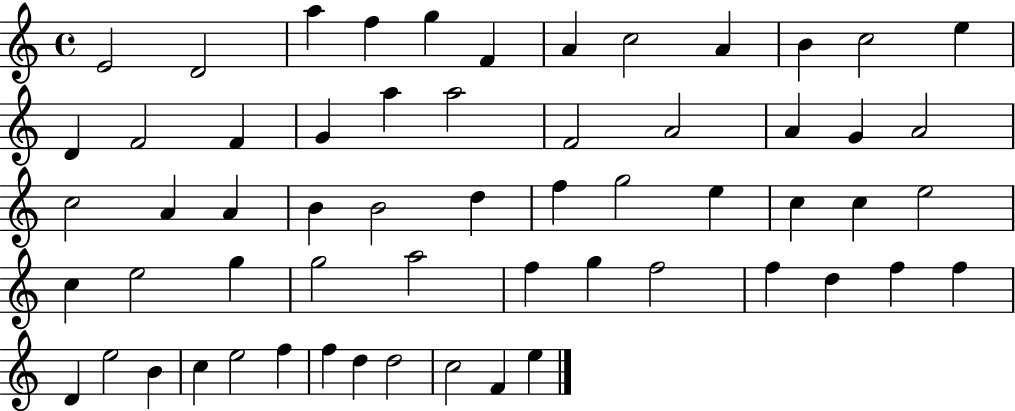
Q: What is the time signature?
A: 4/4